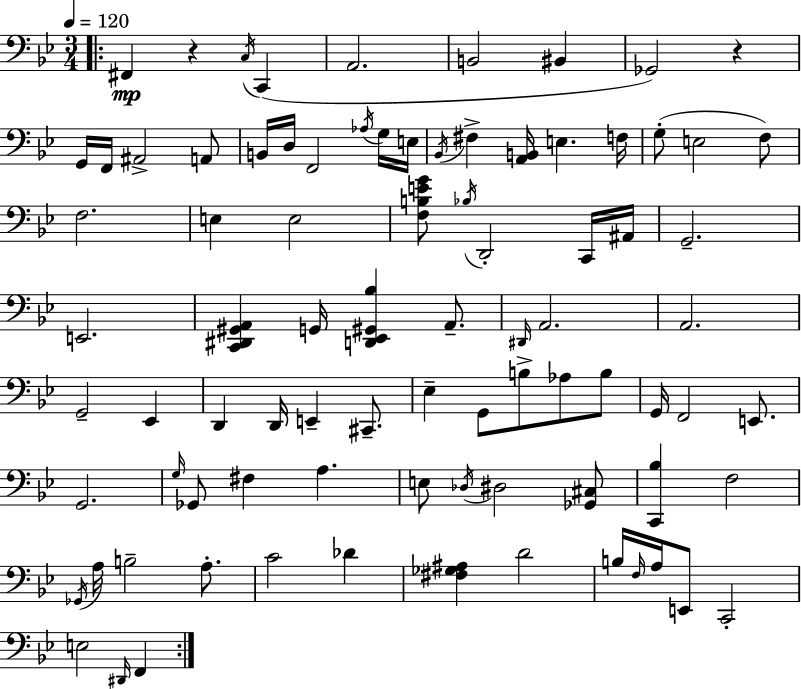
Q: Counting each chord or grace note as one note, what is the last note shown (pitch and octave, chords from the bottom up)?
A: F2